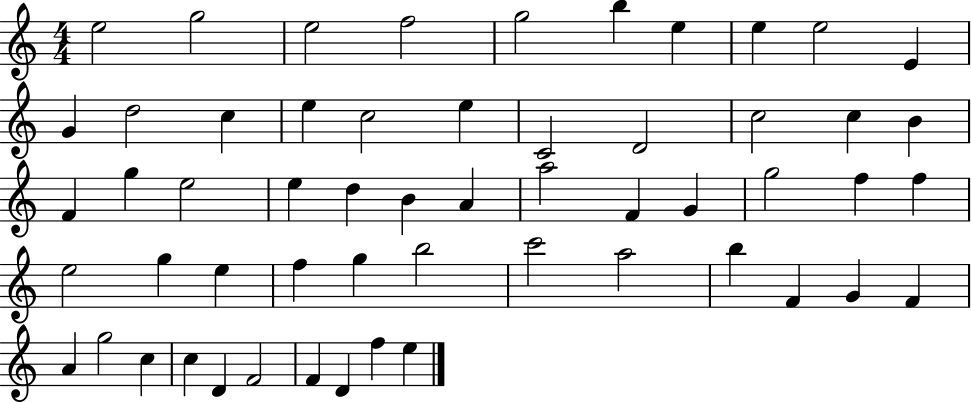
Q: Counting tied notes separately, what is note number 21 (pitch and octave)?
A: B4